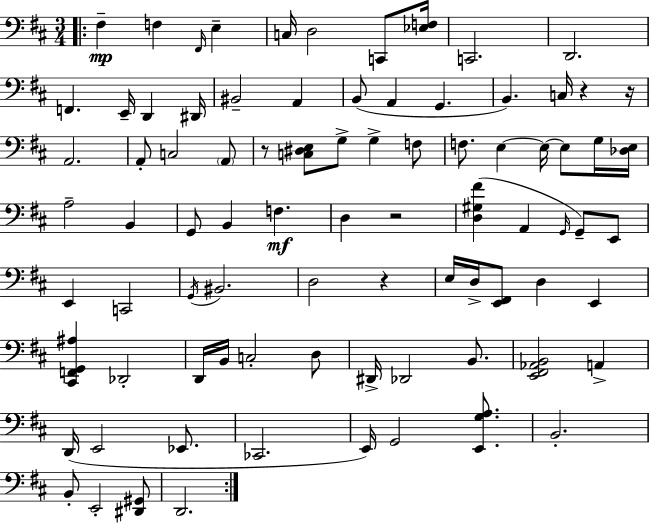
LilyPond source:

{
  \clef bass
  \numericTimeSignature
  \time 3/4
  \key d \major
  \repeat volta 2 { \bar ".|:" fis4--\mp f4 \grace { fis,16 } e4-- | c16 d2 c,8 <ees f>16 | c,2. | d,2. | \break f,4. e,16-- d,4 dis,16 | bis,2-- a,4 | b,8( a,4 g,4. | b,4.) c16 r4 r16 | \break a,2. | a,8-. c2 \parenthesize a,8 | r8 <c dis e>8 g8-> g4-> f8 | f8. e4~ e16~ e8 g16 <des e>16 | \break a2-- b,4 | g,8 b,4 f4.\mf | d4 r2 | <d gis fis'>4( a,4 \grace { g,16 }) g,8-- e,8 | \break e,4 c,2 | \acciaccatura { g,16 } bis,2. | d2 r4 | e16 d16-> <e, fis,>8 d4 e,4 | \break <cis, f, g, ais>4 des,2-. | d,16 b,16 c2-. d8 | dis,16-> des,2 b,8. | <e, fis, aes, b,>2 a,4-> | \break d,16( e,2 ees,8. | ces,2. | e,16) g,2 <e, g a>8. | b,2.-. | \break b,8-. e,2-. <dis, gis,>8 | d,2. | }
}